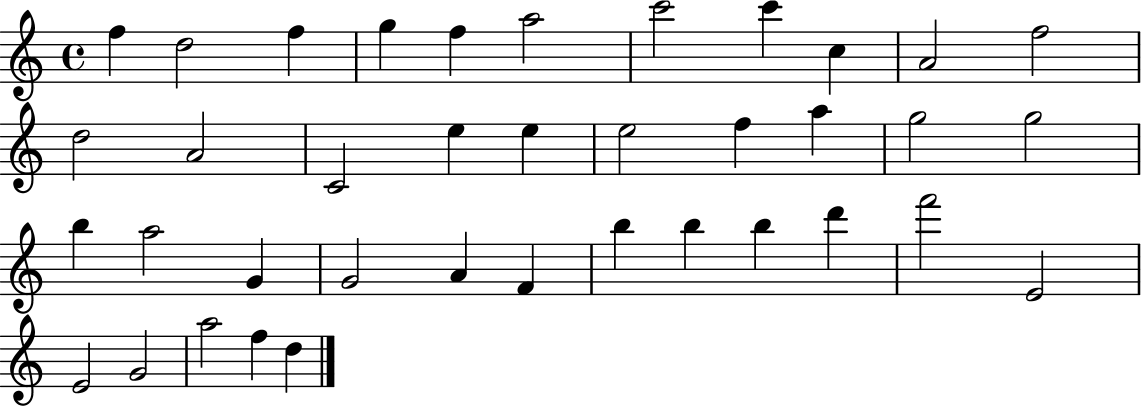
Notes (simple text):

F5/q D5/h F5/q G5/q F5/q A5/h C6/h C6/q C5/q A4/h F5/h D5/h A4/h C4/h E5/q E5/q E5/h F5/q A5/q G5/h G5/h B5/q A5/h G4/q G4/h A4/q F4/q B5/q B5/q B5/q D6/q F6/h E4/h E4/h G4/h A5/h F5/q D5/q